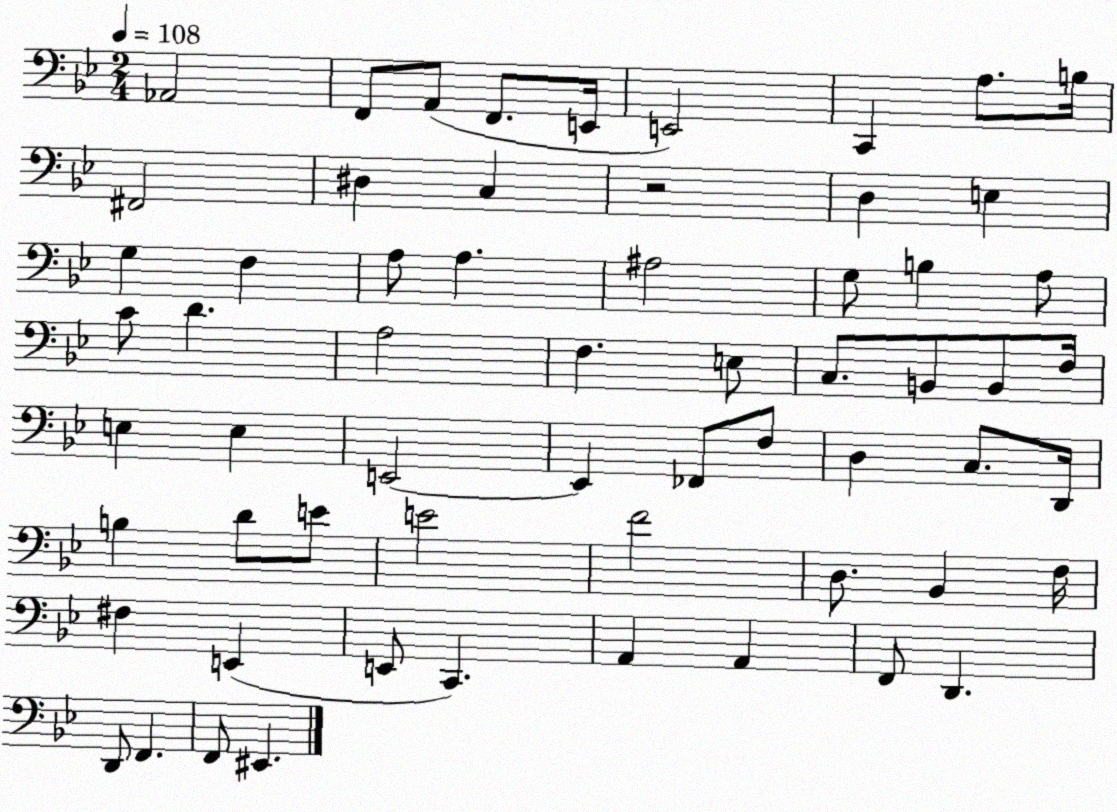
X:1
T:
M:2/4
L:1/8
Q:1/4=108
K:Bb clef=bass
_A,,4 | F,, (A,, F,,3/2 =E,,/2 | =E,,4) | C,,2 A,3/2 =B,/2 |
^F,,4 | ^D,2 C,2 | z4 | D,2 =E,2 |
G,2 F,2 | A, A,3 | ^A,4 | G, =B,2 A, |
C D3 | A,4 | F,3 =E, | C,3/2 =B,, =B,, F,/2 |
=E,2 =E,2 | =E,,4- | =E,,2 _F,, =F, | D,2 C,3/2 D,,/2 |
=B,2 D =E | =E4 | F4 | D,3/2 B,,2 F,/2 |
^F,2 (=E,,2 | =E,, C,,3) | A,,2 A,,2 | F,, D,,3 |
D,, F,,3 | F,, ^E,,3 |]